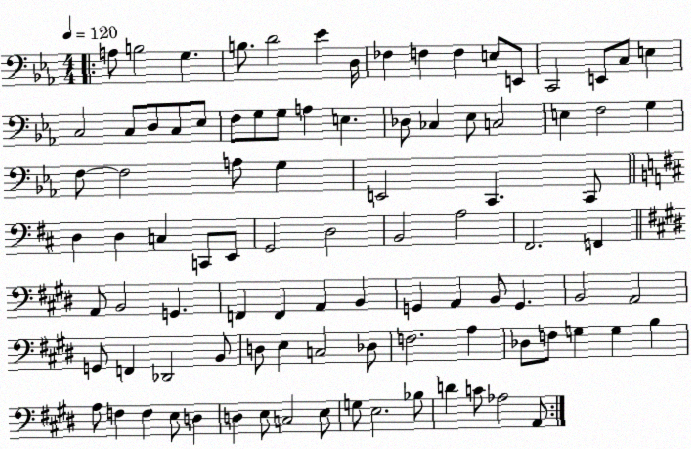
X:1
T:
M:4/4
L:1/8
Q:1/4=120
K:Eb clef=bass
|: =A, =B,4 G,3 | =B,3/2 D4 E2 D,/2 | _F,2 =F,2 =F,2 =E, =E,, | C,,4 =E,, C, =E,2 |
C,4 C, D, C, E, | F, G, G, =A,2 =E,3 | _D, _C,2 E, =C,4 | =E,2 F,4 G,2 |
F,- F,4 =A, G,2 | =E,,4 C,,3 C,, ||
K:D clef=bass
D,2 D,2 =C,2 =C,, E,, | G,,4 D,4 | B,,4 A,4 | F,,6 =F,,2 ||
K:E clef=bass
A,, B,,4 =G,,3 | =F,,2 =F,,2 A,,2 B,,2 | =G,,2 A,,2 B,, =G,,3 | B,,4 A,,4 |
=G,, =F,,2 _D,,4 B,, | =D, E,2 =C,4 _D, | =F,6 A,2 | _D, =F, =G,2 =G,2 B,2 |
A, =F,2 =F,2 E, =D,2 | =D,2 E, =C,4 E, | =G, E,6 _B, | =D2 =C _A,4 =A,, :|